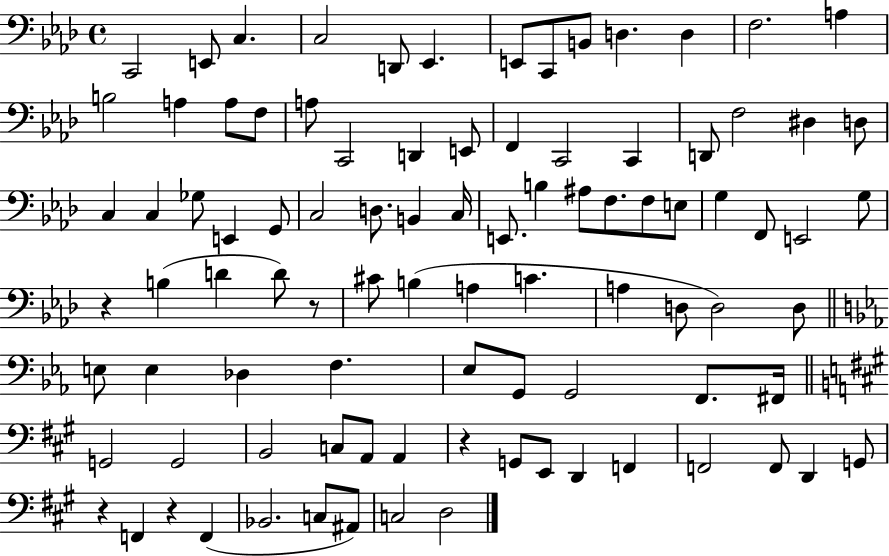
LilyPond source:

{
  \clef bass
  \time 4/4
  \defaultTimeSignature
  \key aes \major
  c,2 e,8 c4. | c2 d,8 ees,4. | e,8 c,8 b,8 d4. d4 | f2. a4 | \break b2 a4 a8 f8 | a8 c,2 d,4 e,8 | f,4 c,2 c,4 | d,8 f2 dis4 d8 | \break c4 c4 ges8 e,4 g,8 | c2 d8. b,4 c16 | e,8. b4 ais8 f8. f8 e8 | g4 f,8 e,2 g8 | \break r4 b4( d'4 d'8) r8 | cis'8 b4( a4 c'4. | a4 d8 d2) d8 | \bar "||" \break \key ees \major e8 e4 des4 f4. | ees8 g,8 g,2 f,8. fis,16 | \bar "||" \break \key a \major g,2 g,2 | b,2 c8 a,8 a,4 | r4 g,8 e,8 d,4 f,4 | f,2 f,8 d,4 g,8 | \break r4 f,4 r4 f,4( | bes,2. c8 ais,8) | c2 d2 | \bar "|."
}